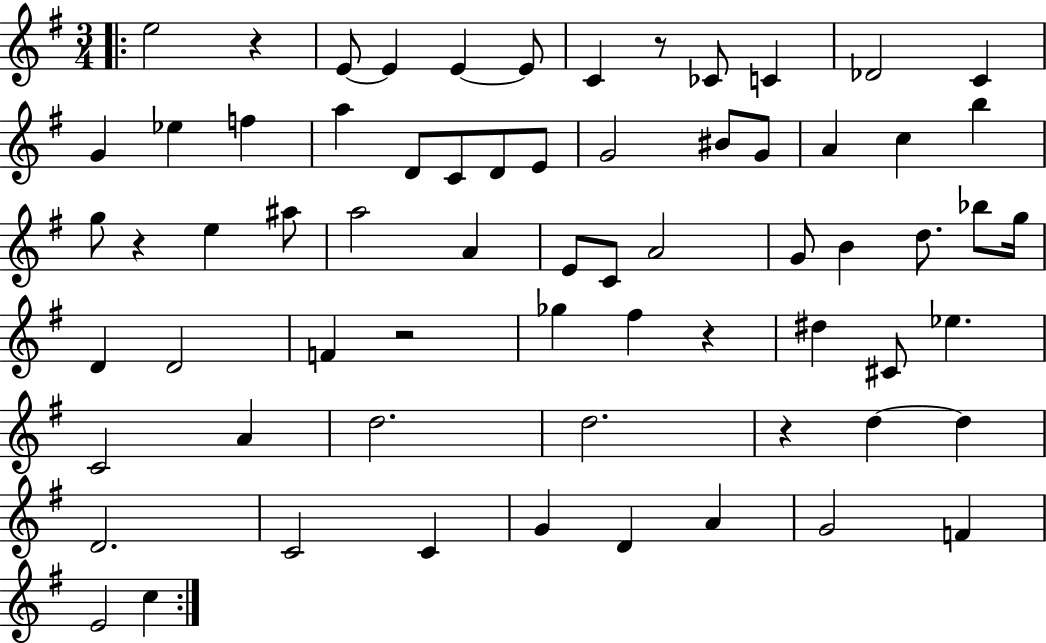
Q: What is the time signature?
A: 3/4